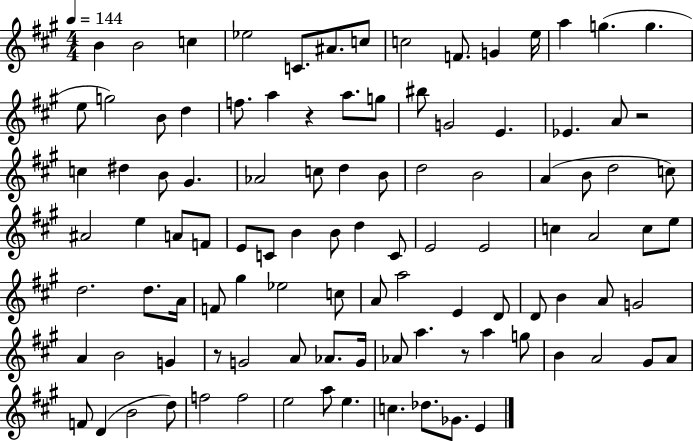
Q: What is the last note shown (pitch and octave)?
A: E4